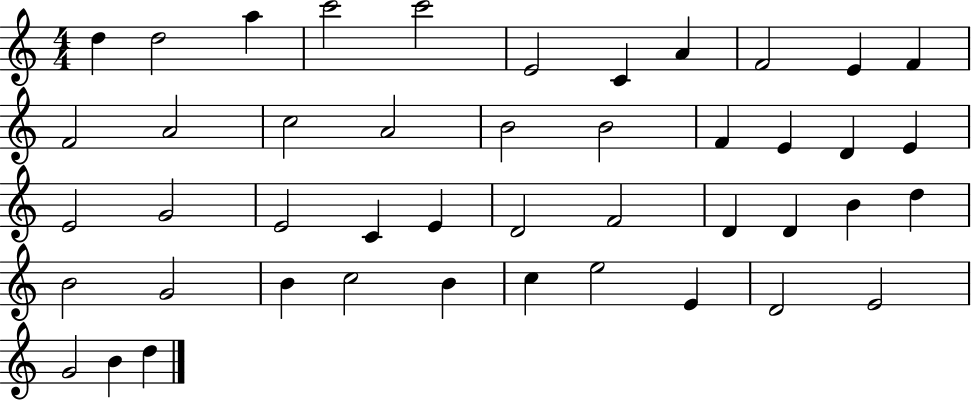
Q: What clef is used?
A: treble